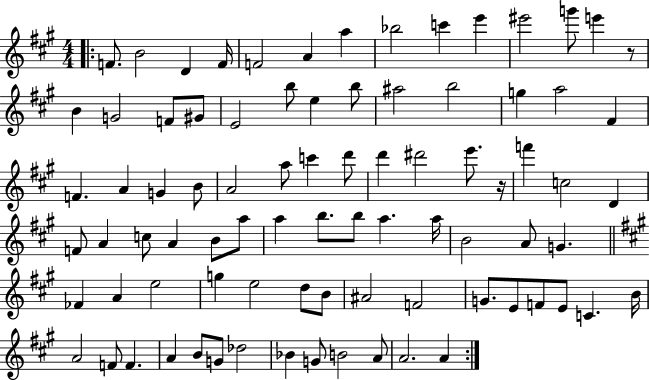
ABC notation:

X:1
T:
M:4/4
L:1/8
K:A
|: =F3/2 B4 D2 =F/2 | =F4 A2 a2 | _b4 =c'2 e'2 | ^e'4 =g' =e'2 z |
B2 =G4 =F ^G | E4 b e2 b | ^a4 b4 | =g2 a4 F2 |
=F3 A2 =G2 B | A4 a =c'2 d' | d'2 ^d'4 e'3/2 z/2 | =f'2 =c4 D2 |
=F A2 =c A2 B a | a2 b3/2 b a3 a/2 | B4 A =G3 ||
K:A
_F2 A2 e4 | =g2 e4 d B | ^A4 =F4 | =G3/2 E =F E =C3 B/2 |
A4 =F =F3 | A2 B =G _d4 | _B2 =G =B4 A | A6 A2 :|